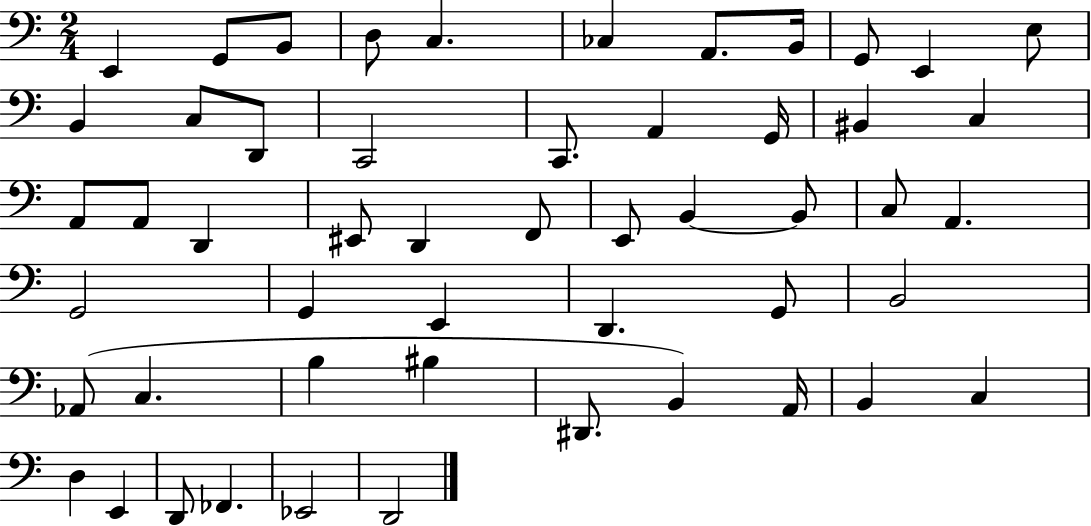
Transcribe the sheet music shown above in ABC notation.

X:1
T:
M:2/4
L:1/8
K:C clef=bass
E,,2 G,, B,, | D, C,3 | _C,2 A,,3/2 B,,/2 | G,, E,,2 E, |
B,,2 C, D,, | C,,4 | C,,3/2 A,,2 G,,/2 | ^B,,2 C,2 |
A,, A,, D,,2 | ^E,, D,,2 F,, | E,, B,,2- B,, | C, A,,3 |
G,,4 | G,,2 E,,2 | D,,3 G,, | B,,4 |
(_A,, C,3 | B,2 ^B,2 | ^D,,3/2 B,,2) A,,/2 | B,,2 C,2 |
D,2 E,,2 | D,, _F,,3 | _E,,4 | D,,4 |]